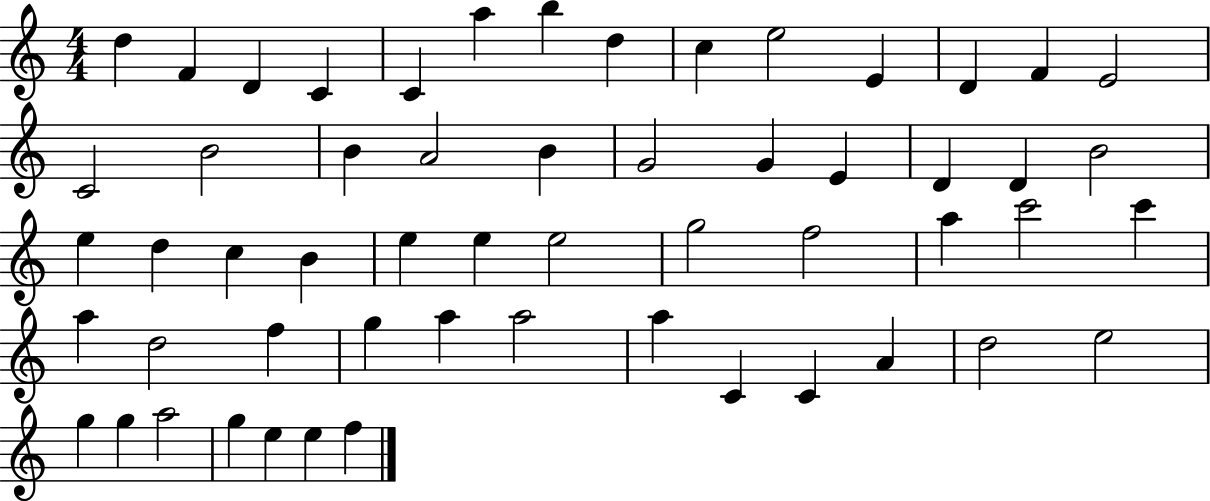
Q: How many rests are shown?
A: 0